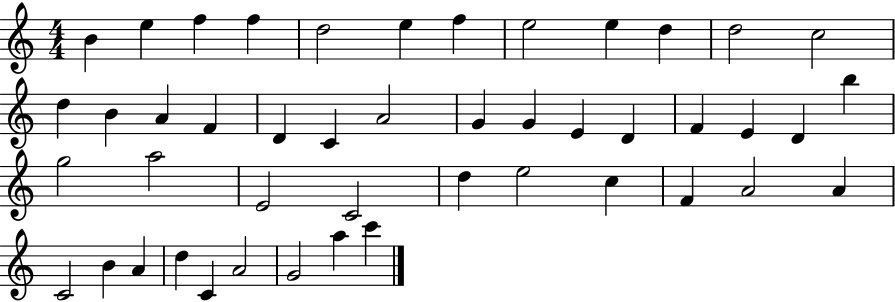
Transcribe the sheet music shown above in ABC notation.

X:1
T:
M:4/4
L:1/8
K:C
B2 e2 f2 f2 | d4 e2 f2 | e4 e2 d2 | d4 c4 |
d2 B2 A2 F2 | D2 C2 A4 | G2 G2 E2 D2 | F2 E2 D2 b2 |
g4 a4 | E4 C4 | d2 e4 c2 | F2 A4 A2 |
C4 B2 A2 | d2 C2 A4 | G4 a2 c'2 |]